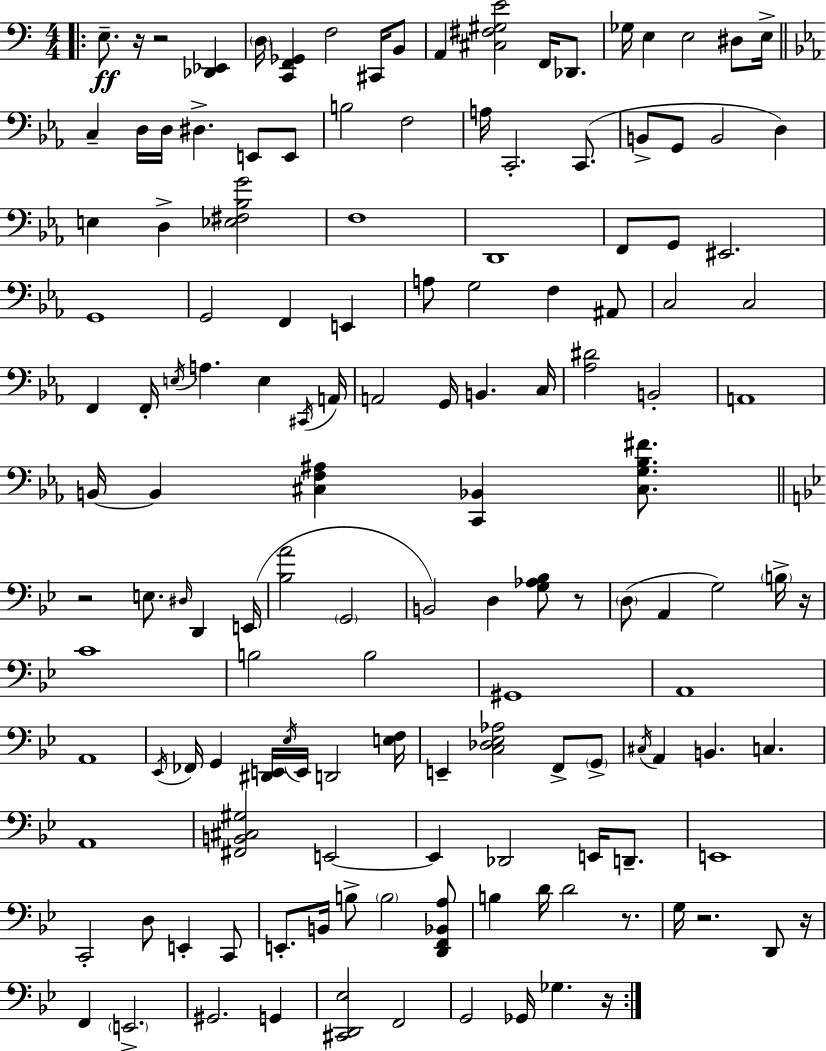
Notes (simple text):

E3/e. R/s R/h [Db2,Eb2]/q D3/s [C2,F2,Gb2]/q F3/h C#2/s B2/e A2/q [C#3,F#3,G#3,E4]/h F2/s Db2/e. Gb3/s E3/q E3/h D#3/e E3/s C3/q D3/s D3/s D#3/q. E2/e E2/e B3/h F3/h A3/s C2/h. C2/e. B2/e G2/e B2/h D3/q E3/q D3/q [Eb3,F#3,Bb3,G4]/h F3/w D2/w F2/e G2/e E#2/h. G2/w G2/h F2/q E2/q A3/e G3/h F3/q A#2/e C3/h C3/h F2/q F2/s {E3/s} A3/q. E3/q {C#2/s} A2/s A2/h G2/s B2/q. C3/s [Ab3,D#4]/h B2/h A2/w B2/s B2/q [C#3,F3,A#3]/q [C2,Bb2]/q [C#3,G3,Bb3,F#4]/e. R/h E3/e. {D#3/s} D2/q E2/s [Bb3,A4]/h G2/h B2/h D3/q [G3,Ab3,Bb3]/e R/e D3/e A2/q G3/h B3/s R/s C4/w B3/h B3/h G#2/w A2/w A2/w {Eb2/s} Fb2/s G2/q [D#2,E2]/s {Eb3/s} E2/s D2/h [E3,F3]/s E2/q [C3,Db3,Eb3,Ab3]/h F2/e G2/e {C#3/s} A2/q B2/q. C3/q. A2/w [F#2,B2,C#3,G#3]/h E2/h E2/q Db2/h E2/s D2/e. E2/w C2/h D3/e E2/q C2/e E2/e. B2/s B3/e B3/h [D2,F2,Bb2,A3]/e B3/q D4/s D4/h R/e. G3/s R/h. D2/e R/s F2/q E2/h. G#2/h. G2/q [C#2,D2,Eb3]/h F2/h G2/h Gb2/s Gb3/q. R/s